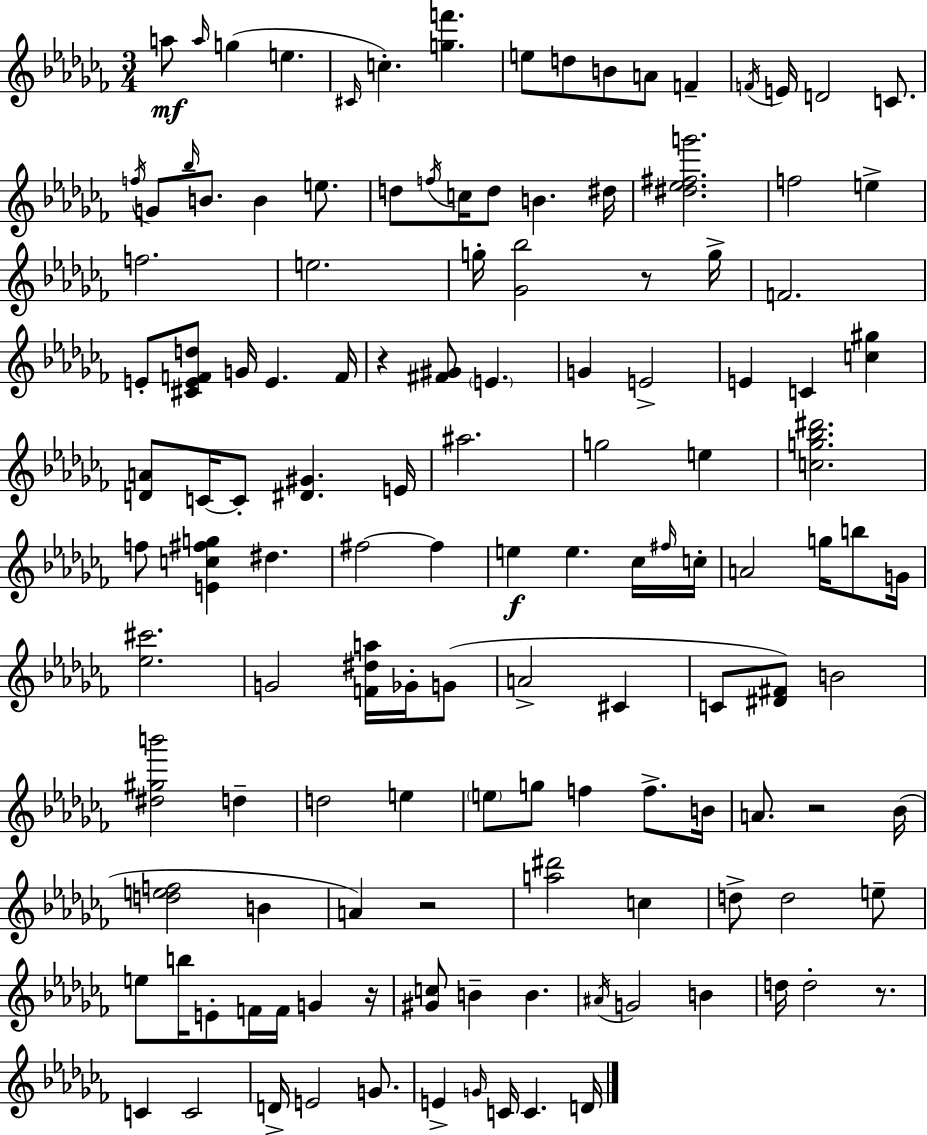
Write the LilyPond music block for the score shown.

{
  \clef treble
  \numericTimeSignature
  \time 3/4
  \key aes \minor
  a''8\mf \grace { a''16 } g''4( e''4. | \grace { cis'16 } c''4.-.) <g'' f'''>4. | e''8 d''8 b'8 a'8 f'4-- | \acciaccatura { f'16 } e'16 d'2 c'8. | \break \acciaccatura { f''16 } g'8 \grace { bes''16 } b'8. b'4 e''8. | d''8 \acciaccatura { f''16 } c''16 d''8 b'4. dis''16 | <dis'' ees'' fis'' g'''>2. | f''2 e''4-> | \break f''2. | e''2. | g''16-. <ges' bes''>2 r8 g''16-> | f'2. | \break e'8-. <cis' e' f' d''>8 g'16 e'4. f'16 | r4 <fis' gis'>8 \parenthesize e'4. | g'4 e'2-> | e'4 c'4 <c'' gis''>4 | \break <d' a'>8 c'16~ c'8-. <dis' gis'>4. e'16 | ais''2. | g''2 e''4 | <c'' g'' bes'' dis'''>2. | \break f''8 <e' c'' fis'' g''>4 dis''4. | fis''2~ fis''4 | e''4\f e''4. ces''16 \grace { fis''16 } c''16-. | a'2 g''16 b''8 g'16 | \break <ees'' cis'''>2. | g'2 <f' dis'' a''>16 ges'16-. g'8( | a'2-> cis'4 | c'8 <dis' fis'>8) b'2 | \break <dis'' gis'' b'''>2 d''4-- | d''2 e''4 | \parenthesize e''8 g''8 f''4 f''8.-> b'16 | a'8. r2 bes'16( | \break <d'' e'' f''>2 b'4 | a'4) r2 | <a'' dis'''>2 c''4 | d''8-> d''2 e''8-- | \break e''8 b''16 e'8-. f'16 f'16 g'4 r16 | <gis' c''>8 b'4-- b'4. | \acciaccatura { ais'16 } g'2 b'4 | d''16 d''2-. r8. | \break c'4 c'2 | d'16-> e'2 g'8. | e'4-> \grace { g'16 } c'16 c'4. d'16 | \bar "|."
}